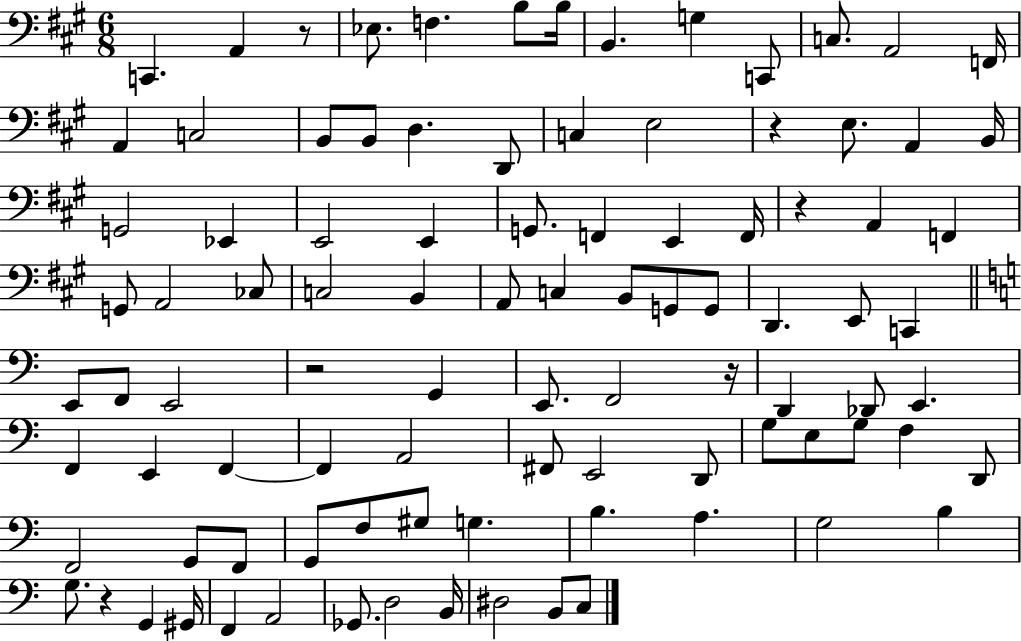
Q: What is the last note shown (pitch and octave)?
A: C3